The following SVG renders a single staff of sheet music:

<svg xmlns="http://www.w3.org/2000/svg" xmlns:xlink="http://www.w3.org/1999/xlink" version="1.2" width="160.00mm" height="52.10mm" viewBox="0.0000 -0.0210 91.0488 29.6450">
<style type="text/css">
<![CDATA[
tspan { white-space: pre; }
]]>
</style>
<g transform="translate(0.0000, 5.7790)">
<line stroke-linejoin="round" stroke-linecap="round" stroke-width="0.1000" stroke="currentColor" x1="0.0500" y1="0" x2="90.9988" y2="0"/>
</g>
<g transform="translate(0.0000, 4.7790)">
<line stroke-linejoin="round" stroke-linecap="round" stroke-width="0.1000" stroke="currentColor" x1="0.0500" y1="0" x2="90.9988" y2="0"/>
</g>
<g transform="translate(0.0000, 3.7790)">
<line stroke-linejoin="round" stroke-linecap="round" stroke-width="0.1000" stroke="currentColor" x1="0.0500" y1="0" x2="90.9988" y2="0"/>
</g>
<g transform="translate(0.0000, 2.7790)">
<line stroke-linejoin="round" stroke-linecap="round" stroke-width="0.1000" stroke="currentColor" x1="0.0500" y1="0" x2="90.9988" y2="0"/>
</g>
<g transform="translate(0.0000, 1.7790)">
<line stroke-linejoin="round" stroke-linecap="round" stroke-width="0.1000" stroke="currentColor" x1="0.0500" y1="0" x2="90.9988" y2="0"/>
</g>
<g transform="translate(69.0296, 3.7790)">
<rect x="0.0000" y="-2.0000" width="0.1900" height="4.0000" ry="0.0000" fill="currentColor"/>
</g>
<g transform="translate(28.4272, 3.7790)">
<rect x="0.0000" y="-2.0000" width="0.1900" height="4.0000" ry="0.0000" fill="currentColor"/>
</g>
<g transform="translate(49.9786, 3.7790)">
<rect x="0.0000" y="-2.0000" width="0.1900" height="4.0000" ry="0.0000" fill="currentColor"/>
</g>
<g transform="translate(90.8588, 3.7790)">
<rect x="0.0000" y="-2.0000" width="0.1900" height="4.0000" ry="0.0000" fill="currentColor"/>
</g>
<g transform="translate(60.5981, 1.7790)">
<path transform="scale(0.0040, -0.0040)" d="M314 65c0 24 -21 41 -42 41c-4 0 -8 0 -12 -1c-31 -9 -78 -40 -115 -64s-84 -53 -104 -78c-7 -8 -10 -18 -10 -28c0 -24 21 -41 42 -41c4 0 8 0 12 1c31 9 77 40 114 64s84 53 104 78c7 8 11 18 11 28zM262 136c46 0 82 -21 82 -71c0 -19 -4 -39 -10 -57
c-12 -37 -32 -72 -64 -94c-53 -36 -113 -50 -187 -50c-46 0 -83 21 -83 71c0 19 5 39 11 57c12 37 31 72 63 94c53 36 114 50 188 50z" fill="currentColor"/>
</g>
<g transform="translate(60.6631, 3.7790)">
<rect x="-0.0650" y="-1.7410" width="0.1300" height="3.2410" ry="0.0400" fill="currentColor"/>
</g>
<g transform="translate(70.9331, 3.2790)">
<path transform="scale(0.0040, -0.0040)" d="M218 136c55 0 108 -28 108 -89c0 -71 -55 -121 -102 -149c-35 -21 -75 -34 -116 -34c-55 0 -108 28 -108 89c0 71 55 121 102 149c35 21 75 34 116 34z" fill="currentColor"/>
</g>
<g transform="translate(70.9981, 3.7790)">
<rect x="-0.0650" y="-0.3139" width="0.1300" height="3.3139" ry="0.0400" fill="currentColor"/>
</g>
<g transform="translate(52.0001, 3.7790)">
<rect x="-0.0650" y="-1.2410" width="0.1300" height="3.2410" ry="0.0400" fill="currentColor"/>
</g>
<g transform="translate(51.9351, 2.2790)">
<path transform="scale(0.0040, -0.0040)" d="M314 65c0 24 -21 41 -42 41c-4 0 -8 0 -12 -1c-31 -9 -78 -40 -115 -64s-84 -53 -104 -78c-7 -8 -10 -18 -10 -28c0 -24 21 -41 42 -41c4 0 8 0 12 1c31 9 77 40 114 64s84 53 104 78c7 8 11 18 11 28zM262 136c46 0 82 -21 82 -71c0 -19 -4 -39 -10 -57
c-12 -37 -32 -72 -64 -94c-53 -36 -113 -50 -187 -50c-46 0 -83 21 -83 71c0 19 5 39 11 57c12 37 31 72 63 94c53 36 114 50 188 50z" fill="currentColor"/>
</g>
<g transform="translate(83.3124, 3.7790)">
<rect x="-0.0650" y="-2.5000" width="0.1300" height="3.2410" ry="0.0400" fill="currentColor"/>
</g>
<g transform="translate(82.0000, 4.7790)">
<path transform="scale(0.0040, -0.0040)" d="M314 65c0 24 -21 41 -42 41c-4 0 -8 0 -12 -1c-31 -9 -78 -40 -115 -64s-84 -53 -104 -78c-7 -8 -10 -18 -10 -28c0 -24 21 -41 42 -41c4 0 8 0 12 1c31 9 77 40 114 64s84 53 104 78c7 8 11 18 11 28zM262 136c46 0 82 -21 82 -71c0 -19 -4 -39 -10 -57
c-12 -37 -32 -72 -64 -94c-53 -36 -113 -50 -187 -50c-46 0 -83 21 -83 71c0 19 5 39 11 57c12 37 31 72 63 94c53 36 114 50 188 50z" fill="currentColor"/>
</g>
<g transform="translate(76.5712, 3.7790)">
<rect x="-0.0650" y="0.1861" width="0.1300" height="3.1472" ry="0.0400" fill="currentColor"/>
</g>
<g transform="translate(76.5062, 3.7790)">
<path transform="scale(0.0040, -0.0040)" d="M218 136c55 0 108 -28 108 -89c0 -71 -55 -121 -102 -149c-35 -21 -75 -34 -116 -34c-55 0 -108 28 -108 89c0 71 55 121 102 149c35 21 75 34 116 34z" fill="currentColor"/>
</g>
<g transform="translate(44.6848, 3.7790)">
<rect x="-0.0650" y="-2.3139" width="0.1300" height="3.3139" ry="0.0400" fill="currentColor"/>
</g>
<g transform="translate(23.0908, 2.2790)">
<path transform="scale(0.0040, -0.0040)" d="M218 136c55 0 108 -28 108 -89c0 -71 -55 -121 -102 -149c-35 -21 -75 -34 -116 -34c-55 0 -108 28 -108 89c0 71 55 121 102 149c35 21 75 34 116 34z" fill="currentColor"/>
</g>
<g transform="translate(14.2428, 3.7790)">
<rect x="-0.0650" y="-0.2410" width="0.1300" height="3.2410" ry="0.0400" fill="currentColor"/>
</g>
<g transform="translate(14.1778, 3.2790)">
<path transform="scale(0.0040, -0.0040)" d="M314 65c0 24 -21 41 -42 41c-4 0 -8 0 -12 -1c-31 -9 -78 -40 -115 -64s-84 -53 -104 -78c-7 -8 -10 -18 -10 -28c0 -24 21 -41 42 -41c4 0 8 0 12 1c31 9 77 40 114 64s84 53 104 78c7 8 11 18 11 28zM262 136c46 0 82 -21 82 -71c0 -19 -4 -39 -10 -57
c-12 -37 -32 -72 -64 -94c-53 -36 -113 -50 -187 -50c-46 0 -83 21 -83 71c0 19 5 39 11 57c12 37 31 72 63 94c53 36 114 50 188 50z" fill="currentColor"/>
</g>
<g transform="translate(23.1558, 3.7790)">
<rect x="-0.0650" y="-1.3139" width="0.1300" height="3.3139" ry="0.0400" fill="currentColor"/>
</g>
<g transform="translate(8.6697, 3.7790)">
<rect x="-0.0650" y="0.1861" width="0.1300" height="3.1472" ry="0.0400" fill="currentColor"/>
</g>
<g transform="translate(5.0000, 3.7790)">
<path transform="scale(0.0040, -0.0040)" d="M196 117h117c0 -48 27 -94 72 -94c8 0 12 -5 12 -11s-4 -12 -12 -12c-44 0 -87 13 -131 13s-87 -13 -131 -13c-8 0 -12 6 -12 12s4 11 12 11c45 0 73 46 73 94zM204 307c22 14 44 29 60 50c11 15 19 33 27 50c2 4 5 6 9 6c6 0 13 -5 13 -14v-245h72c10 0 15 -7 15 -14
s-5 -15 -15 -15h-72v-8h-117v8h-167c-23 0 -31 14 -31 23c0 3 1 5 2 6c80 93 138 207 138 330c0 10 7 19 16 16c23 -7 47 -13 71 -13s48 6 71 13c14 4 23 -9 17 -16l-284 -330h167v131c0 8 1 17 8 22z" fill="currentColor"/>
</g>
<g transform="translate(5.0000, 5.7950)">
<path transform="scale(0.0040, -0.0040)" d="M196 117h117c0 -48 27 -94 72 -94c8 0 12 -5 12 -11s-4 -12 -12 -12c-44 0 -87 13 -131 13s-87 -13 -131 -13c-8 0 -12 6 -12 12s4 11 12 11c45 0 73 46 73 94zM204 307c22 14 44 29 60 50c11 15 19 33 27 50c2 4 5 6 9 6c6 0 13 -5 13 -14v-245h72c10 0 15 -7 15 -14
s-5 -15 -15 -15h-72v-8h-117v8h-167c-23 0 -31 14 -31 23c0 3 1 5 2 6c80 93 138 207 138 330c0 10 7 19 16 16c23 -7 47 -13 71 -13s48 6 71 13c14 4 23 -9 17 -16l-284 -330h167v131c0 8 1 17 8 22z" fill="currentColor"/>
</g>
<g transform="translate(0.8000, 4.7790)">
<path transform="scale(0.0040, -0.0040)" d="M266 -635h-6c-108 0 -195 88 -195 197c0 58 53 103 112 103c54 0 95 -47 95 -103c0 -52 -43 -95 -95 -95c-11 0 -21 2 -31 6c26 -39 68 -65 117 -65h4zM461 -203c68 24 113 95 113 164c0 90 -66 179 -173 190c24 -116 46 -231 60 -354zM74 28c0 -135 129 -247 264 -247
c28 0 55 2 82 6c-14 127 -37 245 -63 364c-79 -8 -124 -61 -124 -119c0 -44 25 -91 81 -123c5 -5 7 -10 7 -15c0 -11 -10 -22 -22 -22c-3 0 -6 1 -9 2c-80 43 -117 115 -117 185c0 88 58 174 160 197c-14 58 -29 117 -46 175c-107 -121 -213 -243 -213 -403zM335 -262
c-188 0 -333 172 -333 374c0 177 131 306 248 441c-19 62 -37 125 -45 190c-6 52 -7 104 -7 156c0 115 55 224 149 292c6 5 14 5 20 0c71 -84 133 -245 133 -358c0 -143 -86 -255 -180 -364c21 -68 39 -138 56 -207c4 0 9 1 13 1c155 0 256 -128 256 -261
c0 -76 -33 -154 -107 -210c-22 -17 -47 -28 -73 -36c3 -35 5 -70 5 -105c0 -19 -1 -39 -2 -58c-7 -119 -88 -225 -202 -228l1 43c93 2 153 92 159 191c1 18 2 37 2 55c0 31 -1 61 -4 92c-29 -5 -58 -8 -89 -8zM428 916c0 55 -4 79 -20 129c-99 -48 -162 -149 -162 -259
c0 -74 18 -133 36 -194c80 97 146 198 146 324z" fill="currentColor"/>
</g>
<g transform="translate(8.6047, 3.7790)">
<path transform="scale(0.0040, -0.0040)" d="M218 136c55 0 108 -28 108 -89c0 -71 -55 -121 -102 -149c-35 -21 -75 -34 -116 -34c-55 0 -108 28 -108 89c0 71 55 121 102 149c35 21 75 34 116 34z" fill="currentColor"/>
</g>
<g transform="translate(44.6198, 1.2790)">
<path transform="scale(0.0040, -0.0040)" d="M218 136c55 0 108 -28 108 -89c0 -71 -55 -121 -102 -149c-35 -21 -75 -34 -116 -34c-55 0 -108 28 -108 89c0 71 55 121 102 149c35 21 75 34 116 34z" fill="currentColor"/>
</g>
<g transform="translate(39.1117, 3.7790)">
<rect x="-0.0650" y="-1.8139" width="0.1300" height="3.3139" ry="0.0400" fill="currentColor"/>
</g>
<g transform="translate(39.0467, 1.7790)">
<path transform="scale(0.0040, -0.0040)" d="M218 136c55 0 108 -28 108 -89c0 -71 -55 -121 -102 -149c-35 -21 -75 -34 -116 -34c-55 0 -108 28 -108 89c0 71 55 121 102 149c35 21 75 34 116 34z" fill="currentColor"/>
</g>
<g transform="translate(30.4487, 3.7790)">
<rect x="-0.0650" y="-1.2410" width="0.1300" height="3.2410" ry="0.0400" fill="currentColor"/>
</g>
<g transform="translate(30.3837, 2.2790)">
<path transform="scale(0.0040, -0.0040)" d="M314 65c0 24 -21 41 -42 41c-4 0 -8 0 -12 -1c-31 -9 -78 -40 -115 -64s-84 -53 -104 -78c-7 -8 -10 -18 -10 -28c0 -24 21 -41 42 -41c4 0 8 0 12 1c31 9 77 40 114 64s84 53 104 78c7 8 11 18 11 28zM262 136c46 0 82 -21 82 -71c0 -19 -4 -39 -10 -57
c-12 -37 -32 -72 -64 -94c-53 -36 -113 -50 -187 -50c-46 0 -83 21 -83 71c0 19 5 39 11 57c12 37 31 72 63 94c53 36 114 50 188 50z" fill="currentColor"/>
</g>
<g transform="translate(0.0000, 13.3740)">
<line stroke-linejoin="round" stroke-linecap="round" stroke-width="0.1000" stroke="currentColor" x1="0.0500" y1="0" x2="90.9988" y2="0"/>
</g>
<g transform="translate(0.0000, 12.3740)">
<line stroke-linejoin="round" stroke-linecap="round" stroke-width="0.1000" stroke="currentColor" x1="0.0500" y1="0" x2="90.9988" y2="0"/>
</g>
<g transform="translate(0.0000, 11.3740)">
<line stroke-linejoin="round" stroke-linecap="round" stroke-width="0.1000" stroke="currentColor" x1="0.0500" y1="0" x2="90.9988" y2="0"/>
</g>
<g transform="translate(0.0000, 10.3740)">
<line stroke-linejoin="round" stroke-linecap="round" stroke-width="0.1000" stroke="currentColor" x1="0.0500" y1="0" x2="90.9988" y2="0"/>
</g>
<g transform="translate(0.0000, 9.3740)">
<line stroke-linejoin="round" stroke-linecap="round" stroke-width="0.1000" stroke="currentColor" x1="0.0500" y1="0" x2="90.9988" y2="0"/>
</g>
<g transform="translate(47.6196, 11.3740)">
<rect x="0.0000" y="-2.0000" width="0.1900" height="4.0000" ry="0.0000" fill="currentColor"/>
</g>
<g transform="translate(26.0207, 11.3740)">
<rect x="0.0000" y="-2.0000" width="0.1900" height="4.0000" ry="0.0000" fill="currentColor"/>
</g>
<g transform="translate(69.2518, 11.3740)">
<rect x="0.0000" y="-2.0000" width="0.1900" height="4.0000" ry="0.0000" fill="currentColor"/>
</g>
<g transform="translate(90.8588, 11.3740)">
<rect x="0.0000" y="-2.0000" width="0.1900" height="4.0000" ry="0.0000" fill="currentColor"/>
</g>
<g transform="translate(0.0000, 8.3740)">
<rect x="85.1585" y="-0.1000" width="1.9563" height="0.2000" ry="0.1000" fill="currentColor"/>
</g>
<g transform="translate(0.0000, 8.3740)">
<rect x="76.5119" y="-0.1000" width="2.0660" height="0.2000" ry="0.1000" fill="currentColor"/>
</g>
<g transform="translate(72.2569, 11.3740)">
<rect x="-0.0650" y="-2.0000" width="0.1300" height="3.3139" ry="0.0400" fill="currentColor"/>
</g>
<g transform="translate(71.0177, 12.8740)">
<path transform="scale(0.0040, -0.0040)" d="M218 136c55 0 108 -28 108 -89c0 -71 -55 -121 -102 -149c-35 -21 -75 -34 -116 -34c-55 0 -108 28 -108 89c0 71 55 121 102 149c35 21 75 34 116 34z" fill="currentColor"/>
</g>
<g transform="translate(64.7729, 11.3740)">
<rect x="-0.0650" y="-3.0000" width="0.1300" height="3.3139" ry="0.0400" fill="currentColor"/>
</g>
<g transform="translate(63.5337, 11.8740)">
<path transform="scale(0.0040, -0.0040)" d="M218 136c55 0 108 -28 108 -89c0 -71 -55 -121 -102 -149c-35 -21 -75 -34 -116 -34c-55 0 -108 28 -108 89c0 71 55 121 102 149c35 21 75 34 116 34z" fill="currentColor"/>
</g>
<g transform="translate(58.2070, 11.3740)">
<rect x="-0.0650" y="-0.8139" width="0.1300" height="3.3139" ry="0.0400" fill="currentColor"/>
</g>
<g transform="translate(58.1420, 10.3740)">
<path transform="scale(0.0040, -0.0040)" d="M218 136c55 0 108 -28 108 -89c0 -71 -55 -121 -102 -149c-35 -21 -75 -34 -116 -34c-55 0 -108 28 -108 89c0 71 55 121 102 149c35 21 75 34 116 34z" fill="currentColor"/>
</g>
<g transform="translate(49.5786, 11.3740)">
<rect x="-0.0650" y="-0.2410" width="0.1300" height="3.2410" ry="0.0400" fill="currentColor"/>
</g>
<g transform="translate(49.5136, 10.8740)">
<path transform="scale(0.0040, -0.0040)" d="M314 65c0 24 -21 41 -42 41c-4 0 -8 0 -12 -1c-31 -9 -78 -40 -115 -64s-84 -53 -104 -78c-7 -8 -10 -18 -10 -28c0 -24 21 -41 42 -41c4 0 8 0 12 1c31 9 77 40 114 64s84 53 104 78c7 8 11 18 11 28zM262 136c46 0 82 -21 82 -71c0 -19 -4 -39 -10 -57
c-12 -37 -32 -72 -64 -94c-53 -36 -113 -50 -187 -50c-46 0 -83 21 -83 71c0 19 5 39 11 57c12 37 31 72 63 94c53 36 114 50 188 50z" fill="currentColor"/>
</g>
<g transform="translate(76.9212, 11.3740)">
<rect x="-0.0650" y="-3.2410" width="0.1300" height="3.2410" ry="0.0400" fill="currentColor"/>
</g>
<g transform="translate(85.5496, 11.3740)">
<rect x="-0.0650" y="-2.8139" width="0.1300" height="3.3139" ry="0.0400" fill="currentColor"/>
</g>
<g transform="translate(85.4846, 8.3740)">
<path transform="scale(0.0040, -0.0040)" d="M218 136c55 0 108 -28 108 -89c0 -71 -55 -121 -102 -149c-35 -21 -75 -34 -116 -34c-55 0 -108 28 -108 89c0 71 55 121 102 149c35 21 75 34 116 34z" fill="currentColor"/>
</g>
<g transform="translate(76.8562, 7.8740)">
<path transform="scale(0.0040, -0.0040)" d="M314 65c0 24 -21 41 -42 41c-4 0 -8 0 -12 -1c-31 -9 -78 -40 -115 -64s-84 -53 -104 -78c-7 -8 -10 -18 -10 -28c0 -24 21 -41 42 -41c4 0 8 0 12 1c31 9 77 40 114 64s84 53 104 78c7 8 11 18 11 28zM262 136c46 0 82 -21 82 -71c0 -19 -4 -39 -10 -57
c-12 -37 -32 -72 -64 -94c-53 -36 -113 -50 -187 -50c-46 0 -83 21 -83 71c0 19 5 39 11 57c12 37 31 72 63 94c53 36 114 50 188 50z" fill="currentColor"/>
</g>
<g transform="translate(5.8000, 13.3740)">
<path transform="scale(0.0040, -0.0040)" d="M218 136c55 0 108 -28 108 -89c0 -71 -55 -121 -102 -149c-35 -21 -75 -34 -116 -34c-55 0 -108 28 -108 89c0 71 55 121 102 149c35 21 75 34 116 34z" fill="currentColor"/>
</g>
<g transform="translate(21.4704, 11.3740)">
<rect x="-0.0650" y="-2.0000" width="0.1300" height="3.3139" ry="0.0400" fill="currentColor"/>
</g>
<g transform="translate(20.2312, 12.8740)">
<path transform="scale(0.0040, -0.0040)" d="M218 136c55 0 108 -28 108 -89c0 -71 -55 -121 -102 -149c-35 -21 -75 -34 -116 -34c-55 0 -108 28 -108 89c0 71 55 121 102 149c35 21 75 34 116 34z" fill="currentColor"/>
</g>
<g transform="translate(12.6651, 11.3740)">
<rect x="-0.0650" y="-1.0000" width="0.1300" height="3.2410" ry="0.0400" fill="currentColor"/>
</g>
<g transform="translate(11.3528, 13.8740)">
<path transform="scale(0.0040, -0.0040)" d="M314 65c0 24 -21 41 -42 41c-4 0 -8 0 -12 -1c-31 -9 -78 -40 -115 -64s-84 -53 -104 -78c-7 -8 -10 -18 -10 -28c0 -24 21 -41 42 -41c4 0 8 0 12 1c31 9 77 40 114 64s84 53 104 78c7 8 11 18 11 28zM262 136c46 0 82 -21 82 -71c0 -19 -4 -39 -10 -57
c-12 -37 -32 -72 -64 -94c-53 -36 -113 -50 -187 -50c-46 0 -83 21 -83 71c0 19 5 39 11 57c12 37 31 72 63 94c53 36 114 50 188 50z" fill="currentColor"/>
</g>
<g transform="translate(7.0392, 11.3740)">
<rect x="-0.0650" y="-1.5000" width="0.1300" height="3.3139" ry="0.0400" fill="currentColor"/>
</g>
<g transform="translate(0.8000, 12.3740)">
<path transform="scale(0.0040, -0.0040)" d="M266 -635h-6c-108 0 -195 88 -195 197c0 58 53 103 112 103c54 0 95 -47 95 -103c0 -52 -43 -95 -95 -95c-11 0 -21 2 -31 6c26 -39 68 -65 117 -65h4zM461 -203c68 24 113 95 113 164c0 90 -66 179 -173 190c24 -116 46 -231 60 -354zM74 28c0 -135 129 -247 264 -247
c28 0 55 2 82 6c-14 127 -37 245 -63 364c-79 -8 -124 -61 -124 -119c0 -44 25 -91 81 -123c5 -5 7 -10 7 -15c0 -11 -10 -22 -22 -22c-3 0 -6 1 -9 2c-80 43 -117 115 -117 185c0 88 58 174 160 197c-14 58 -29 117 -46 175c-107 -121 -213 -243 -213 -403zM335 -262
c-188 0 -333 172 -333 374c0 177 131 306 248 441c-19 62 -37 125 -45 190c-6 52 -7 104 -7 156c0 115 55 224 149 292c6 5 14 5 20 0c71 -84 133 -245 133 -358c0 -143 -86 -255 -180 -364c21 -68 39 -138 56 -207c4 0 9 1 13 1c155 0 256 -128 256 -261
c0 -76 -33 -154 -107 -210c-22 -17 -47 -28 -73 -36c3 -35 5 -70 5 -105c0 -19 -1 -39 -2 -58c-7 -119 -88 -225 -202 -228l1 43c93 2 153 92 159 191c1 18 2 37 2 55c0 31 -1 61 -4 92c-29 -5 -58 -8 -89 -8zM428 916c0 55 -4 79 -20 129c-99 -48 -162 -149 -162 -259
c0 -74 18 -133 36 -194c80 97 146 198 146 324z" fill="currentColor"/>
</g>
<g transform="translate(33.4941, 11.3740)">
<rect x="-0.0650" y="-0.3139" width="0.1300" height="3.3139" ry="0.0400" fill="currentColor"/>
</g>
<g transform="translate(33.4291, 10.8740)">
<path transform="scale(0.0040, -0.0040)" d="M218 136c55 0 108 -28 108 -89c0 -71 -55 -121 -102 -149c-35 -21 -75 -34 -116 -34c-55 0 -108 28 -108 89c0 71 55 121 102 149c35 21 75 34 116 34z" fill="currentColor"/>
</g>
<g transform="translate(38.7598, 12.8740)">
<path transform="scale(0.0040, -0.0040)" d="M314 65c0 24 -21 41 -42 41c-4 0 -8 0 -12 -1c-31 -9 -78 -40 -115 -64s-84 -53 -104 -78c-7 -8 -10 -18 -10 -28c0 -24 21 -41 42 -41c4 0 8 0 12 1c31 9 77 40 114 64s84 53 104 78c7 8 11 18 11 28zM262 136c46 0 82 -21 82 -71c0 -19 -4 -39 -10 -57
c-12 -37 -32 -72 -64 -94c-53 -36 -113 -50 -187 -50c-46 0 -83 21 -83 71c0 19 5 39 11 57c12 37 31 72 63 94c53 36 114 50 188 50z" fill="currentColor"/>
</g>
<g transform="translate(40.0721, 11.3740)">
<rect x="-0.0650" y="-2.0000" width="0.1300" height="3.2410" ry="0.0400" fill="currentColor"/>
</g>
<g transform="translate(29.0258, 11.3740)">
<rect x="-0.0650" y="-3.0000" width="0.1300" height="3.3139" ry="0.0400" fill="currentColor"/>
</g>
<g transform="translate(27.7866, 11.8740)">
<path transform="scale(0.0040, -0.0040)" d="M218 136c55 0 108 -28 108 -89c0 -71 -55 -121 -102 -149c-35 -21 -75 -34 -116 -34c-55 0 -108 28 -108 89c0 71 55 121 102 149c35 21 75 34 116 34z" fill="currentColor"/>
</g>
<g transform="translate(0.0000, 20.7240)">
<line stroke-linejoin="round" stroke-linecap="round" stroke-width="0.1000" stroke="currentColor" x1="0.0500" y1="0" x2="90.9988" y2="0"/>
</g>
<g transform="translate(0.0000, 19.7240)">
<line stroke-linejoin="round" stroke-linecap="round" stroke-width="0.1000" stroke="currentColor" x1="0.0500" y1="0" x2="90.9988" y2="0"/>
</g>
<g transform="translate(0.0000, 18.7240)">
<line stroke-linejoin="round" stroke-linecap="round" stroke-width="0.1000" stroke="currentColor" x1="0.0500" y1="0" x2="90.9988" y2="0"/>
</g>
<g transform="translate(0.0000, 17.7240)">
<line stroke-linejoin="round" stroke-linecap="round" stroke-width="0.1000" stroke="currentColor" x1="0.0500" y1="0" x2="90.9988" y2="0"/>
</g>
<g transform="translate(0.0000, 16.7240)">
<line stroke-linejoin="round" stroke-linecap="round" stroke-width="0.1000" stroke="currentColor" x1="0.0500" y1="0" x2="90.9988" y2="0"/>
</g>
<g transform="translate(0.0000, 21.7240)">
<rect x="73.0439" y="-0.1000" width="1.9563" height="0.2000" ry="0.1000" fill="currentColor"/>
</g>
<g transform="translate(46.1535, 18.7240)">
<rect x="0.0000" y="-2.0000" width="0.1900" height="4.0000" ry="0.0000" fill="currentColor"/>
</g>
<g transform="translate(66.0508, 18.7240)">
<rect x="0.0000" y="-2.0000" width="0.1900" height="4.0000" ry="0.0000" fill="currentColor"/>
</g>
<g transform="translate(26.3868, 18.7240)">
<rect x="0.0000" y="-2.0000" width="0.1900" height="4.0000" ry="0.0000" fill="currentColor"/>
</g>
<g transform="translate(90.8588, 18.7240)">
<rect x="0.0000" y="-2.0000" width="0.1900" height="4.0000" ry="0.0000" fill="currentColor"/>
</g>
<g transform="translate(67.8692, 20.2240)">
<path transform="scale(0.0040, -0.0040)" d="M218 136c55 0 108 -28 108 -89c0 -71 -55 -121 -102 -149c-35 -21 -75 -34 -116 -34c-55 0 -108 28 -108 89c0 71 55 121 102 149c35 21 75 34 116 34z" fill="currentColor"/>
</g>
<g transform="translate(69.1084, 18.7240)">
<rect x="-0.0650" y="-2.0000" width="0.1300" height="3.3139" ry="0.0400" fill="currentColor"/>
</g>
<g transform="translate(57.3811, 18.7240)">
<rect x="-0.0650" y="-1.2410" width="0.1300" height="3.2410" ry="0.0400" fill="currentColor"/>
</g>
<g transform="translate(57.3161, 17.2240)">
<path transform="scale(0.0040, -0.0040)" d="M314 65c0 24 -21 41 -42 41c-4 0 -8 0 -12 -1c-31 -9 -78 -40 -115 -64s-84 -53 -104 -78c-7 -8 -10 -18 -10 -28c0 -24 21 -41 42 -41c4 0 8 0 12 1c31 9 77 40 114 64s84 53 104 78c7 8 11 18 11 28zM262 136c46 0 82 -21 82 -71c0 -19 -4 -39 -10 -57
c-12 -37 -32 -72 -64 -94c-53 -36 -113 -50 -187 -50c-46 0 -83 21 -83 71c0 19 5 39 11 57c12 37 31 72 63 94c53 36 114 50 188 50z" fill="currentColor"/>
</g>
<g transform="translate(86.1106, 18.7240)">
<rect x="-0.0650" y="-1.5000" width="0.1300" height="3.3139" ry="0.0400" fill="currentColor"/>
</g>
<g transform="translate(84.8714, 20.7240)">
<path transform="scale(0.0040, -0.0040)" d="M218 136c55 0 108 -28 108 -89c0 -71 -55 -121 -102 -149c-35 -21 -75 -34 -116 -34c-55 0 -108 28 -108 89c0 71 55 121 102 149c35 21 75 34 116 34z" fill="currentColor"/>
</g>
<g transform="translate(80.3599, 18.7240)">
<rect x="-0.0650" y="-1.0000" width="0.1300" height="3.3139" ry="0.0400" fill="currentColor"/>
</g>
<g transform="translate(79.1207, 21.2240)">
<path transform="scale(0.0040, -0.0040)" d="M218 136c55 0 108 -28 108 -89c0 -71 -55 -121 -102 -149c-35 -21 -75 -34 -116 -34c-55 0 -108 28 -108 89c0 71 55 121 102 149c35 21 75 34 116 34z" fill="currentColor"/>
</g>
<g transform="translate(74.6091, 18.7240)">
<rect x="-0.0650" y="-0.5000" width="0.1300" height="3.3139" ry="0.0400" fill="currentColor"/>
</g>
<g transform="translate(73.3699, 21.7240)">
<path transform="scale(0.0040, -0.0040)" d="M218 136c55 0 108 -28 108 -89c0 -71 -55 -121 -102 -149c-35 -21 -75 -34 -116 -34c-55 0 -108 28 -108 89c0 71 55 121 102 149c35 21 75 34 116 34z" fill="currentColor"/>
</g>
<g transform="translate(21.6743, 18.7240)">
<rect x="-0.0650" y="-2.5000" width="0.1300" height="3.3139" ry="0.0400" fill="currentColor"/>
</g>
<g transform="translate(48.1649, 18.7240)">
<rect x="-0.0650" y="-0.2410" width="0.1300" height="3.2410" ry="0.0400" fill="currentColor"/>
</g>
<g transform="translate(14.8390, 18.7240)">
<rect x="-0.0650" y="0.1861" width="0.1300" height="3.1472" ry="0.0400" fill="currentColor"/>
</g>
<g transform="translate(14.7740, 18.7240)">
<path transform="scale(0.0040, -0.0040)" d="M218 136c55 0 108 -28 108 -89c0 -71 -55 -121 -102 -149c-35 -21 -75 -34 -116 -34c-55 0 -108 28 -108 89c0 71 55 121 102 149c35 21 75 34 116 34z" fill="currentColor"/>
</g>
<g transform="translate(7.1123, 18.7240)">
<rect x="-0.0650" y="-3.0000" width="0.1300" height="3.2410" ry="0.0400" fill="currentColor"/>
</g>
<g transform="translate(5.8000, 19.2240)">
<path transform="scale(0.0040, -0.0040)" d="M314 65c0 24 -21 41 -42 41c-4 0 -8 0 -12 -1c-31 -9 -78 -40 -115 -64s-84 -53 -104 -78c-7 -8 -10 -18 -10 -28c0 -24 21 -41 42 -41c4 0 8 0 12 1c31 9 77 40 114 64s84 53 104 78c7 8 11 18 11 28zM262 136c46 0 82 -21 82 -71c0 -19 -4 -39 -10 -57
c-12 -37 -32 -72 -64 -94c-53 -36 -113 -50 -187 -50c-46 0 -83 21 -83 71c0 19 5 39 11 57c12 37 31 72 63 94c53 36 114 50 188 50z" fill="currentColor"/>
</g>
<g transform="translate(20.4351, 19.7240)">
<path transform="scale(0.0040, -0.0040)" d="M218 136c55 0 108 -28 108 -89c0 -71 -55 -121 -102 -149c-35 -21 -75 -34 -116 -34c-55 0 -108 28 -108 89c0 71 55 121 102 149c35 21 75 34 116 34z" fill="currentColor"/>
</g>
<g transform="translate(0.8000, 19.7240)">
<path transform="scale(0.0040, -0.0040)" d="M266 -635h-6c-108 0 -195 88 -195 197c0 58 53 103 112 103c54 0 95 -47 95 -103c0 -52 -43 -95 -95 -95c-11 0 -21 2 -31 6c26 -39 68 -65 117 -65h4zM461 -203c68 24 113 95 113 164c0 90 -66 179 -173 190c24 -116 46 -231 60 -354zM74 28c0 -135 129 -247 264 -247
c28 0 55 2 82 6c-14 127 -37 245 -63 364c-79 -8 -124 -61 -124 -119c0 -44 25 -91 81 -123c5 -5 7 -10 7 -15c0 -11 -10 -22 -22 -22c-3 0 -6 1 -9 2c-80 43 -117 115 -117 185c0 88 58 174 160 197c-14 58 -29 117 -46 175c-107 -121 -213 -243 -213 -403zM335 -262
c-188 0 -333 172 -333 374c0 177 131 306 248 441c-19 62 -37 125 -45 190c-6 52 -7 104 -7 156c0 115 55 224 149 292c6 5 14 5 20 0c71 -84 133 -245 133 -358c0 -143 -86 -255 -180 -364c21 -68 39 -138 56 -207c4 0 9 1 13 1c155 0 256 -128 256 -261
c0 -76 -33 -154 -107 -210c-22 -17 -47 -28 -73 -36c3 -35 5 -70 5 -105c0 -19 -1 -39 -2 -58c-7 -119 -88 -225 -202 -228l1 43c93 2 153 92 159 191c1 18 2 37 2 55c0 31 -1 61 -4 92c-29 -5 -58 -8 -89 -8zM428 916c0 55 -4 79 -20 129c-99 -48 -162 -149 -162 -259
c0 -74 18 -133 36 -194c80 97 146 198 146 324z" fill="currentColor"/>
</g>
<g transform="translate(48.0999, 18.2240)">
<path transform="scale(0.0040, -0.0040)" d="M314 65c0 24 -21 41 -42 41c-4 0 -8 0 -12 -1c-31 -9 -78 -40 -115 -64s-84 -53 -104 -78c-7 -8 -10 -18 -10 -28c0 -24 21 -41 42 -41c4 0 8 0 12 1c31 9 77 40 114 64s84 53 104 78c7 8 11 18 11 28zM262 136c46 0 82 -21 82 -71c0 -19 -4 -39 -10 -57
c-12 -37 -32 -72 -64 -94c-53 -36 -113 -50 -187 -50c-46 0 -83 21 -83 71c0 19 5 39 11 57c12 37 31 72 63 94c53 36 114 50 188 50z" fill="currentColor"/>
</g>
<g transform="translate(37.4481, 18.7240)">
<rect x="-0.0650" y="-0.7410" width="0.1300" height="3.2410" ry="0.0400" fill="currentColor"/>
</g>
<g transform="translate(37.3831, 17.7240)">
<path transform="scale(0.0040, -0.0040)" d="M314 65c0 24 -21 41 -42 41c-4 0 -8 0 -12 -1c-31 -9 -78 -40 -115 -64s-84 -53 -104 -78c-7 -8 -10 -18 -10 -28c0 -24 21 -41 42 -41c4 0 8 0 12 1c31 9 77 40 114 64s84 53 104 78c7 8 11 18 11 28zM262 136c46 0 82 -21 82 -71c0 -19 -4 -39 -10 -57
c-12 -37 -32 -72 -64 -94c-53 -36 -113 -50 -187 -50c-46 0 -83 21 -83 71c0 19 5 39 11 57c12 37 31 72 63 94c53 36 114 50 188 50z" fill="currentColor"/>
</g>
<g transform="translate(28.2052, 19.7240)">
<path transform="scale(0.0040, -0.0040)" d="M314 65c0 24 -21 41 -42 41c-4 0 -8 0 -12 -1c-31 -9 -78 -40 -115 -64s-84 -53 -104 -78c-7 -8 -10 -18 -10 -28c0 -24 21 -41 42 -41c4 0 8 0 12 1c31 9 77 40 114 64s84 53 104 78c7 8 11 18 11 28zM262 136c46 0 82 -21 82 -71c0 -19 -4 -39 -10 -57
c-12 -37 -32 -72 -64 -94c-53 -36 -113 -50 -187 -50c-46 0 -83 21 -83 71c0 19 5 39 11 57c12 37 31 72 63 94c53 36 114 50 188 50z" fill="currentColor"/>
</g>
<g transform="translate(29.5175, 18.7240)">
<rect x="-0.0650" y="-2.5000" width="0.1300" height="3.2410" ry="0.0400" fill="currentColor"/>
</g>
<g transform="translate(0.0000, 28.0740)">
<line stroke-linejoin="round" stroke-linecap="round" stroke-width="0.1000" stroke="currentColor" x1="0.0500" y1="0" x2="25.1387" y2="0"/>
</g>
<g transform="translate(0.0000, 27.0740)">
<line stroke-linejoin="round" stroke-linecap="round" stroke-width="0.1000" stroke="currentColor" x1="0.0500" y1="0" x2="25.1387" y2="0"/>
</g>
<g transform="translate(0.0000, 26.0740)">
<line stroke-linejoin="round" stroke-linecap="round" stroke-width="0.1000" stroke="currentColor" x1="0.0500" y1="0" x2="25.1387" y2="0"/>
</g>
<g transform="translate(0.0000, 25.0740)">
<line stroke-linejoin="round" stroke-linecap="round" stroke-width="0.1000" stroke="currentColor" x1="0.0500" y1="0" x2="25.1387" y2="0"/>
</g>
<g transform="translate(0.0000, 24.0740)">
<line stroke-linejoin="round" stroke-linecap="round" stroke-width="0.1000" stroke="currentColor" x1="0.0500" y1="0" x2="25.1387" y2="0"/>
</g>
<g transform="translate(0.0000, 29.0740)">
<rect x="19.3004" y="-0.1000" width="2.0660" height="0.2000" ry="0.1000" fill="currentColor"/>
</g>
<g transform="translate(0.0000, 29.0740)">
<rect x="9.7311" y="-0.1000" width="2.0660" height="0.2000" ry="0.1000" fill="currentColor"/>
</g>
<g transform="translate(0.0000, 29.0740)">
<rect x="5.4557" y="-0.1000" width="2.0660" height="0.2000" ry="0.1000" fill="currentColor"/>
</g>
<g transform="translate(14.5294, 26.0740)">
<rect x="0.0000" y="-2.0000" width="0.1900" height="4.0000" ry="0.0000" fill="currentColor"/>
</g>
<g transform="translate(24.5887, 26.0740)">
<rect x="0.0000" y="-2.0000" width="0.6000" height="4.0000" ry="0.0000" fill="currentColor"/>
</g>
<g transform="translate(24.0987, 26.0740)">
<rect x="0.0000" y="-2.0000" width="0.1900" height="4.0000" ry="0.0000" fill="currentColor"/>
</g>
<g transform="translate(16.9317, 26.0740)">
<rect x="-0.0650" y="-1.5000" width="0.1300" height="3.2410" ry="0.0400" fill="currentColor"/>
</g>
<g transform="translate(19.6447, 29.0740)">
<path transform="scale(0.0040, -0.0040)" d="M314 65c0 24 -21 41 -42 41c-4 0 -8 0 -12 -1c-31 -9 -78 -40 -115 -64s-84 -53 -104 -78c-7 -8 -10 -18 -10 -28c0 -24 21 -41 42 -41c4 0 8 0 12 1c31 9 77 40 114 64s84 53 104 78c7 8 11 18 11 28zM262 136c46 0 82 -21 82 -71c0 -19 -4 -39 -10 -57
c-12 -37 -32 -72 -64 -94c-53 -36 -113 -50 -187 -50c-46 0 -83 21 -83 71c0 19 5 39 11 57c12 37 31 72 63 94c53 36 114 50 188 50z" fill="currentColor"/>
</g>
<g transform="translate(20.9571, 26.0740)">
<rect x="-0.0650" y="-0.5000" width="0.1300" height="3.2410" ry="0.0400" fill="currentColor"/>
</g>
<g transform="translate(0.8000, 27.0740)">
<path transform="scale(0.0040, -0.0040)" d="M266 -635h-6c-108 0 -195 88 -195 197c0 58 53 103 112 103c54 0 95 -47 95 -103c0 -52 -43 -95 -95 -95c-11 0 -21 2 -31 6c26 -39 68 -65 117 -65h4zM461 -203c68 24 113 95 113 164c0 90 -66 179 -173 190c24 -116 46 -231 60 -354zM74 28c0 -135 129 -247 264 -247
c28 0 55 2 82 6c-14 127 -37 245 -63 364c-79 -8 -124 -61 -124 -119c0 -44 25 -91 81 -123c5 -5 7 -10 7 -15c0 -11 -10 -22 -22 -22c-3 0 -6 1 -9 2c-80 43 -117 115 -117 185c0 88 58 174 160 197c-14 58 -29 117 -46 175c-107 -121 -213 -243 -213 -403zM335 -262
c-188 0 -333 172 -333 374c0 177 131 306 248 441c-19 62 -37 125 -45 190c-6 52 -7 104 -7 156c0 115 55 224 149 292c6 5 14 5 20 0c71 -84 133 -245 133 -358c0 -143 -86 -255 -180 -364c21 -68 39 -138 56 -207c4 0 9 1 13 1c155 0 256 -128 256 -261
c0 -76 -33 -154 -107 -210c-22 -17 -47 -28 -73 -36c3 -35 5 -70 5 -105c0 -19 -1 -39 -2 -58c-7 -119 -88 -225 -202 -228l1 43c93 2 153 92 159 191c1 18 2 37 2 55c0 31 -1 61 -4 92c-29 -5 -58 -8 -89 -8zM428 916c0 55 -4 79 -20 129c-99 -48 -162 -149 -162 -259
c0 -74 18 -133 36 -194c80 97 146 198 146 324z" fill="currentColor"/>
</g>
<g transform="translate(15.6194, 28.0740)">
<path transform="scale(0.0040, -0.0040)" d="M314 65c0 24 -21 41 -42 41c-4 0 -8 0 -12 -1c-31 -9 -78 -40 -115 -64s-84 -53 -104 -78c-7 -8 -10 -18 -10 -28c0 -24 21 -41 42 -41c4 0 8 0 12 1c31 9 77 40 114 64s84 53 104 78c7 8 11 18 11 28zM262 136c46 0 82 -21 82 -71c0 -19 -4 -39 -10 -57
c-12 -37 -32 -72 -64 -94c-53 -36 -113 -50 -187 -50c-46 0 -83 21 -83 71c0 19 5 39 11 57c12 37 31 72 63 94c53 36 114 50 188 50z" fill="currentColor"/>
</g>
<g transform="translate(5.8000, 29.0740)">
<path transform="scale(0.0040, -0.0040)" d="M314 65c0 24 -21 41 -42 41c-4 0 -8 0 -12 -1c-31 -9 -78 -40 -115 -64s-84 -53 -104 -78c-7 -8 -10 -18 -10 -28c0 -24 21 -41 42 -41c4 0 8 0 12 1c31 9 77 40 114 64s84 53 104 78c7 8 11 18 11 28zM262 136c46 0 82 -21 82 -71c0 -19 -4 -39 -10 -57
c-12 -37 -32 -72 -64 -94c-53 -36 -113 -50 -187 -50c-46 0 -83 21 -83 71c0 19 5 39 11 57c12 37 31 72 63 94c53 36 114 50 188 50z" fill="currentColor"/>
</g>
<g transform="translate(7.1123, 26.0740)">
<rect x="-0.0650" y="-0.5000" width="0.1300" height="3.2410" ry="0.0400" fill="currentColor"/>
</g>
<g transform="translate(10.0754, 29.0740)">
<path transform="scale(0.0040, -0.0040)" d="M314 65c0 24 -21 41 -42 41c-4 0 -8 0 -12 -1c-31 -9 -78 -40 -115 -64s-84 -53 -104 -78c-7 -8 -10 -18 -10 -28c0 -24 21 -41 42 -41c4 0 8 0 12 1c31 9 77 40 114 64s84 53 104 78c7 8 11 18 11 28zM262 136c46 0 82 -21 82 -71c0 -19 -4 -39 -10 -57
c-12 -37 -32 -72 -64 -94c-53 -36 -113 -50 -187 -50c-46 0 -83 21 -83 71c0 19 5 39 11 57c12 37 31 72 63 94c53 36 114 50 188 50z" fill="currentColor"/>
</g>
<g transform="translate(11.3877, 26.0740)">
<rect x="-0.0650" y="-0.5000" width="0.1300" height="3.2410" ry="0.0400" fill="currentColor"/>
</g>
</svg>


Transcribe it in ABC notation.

X:1
T:
M:4/4
L:1/8
K:C
B2 c4 e2 | e4 f2 g2 | e4 f4 | c2 B2 G4 |
E2 D4 F2 | A2 c2 F4 | c4 d2 A2 | F2 b4 a2 |
A4 B2 G2 | G4 d4 | c4 e4 | F2 C2 D2 E2 |
C4 C4 | E4 C4 |]